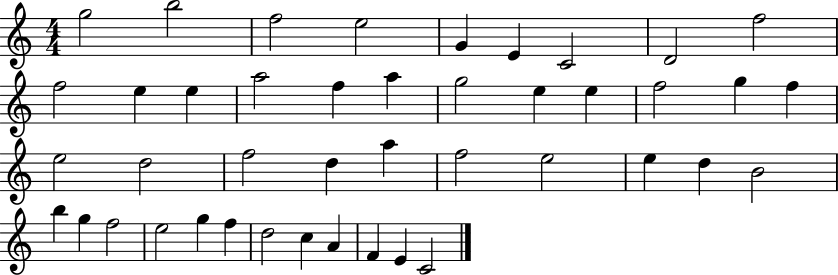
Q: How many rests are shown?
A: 0